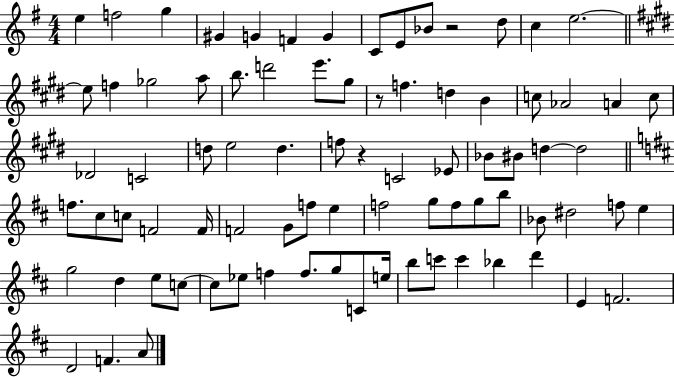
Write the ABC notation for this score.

X:1
T:
M:4/4
L:1/8
K:G
e2 =f4 g2 | ^G2 =G2 =F2 =G2 | C E _B z4 d | c2 e6- ||
K:E
e =f2 _g4 a | b3/2 =d'4 e'3/2 g | z =f3 =d2 B2 | =c _A4 =A2 =c |
_D4 =C4 | =d e4 =d3 | =f z2 =C4 _E | _B ^B =d2- =d4 ||
K:D
=f3/2 c =c =F4 =F/2 | =F4 G =f e2 | =f4 g =f g b | _B ^d4 =f e2 |
g4 d2 e =c- | =c _e =f2 =f3/2 g =C =e/2 | b =c' =c'2 _b2 d'2 | E2 =F6 |
D4 =F3 A |]